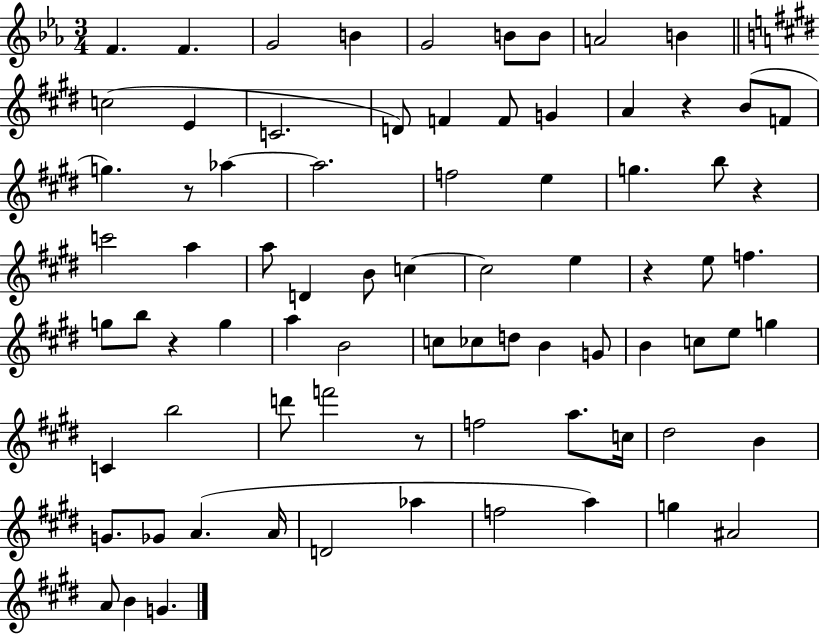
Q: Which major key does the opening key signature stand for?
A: Eb major